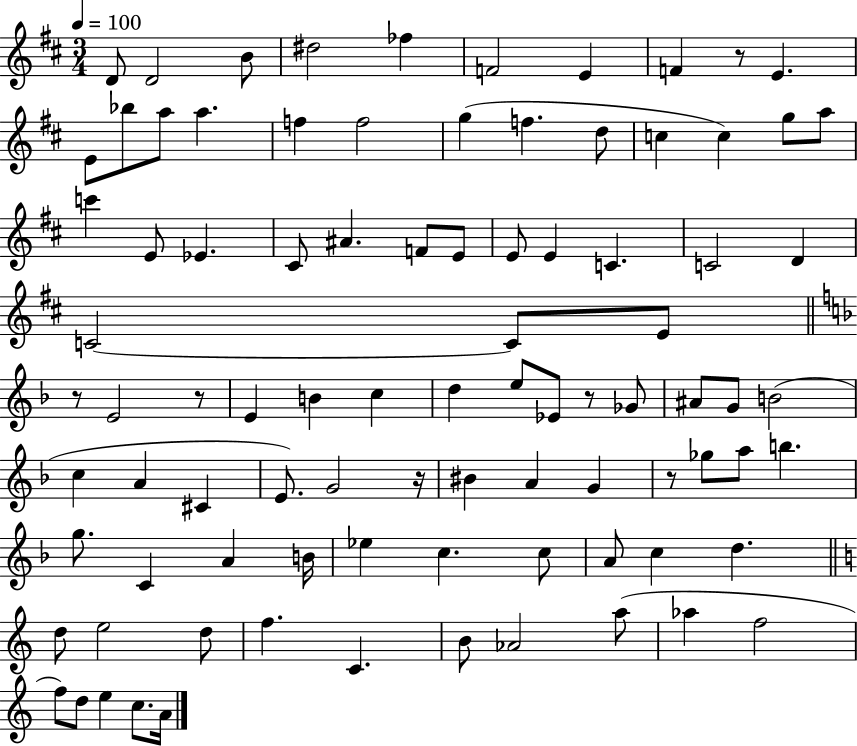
D4/e D4/h B4/e D#5/h Fb5/q F4/h E4/q F4/q R/e E4/q. E4/e Bb5/e A5/e A5/q. F5/q F5/h G5/q F5/q. D5/e C5/q C5/q G5/e A5/e C6/q E4/e Eb4/q. C#4/e A#4/q. F4/e E4/e E4/e E4/q C4/q. C4/h D4/q C4/h C4/e E4/e R/e E4/h R/e E4/q B4/q C5/q D5/q E5/e Eb4/e R/e Gb4/e A#4/e G4/e B4/h C5/q A4/q C#4/q E4/e. G4/h R/s B#4/q A4/q G4/q R/e Gb5/e A5/e B5/q. G5/e. C4/q A4/q B4/s Eb5/q C5/q. C5/e A4/e C5/q D5/q. D5/e E5/h D5/e F5/q. C4/q. B4/e Ab4/h A5/e Ab5/q F5/h F5/e D5/e E5/q C5/e. A4/s